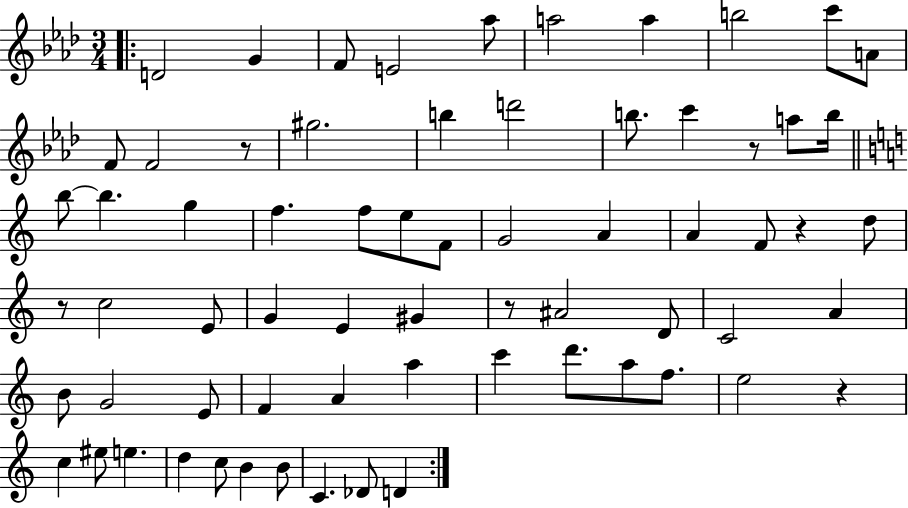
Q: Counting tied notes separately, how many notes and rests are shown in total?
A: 67